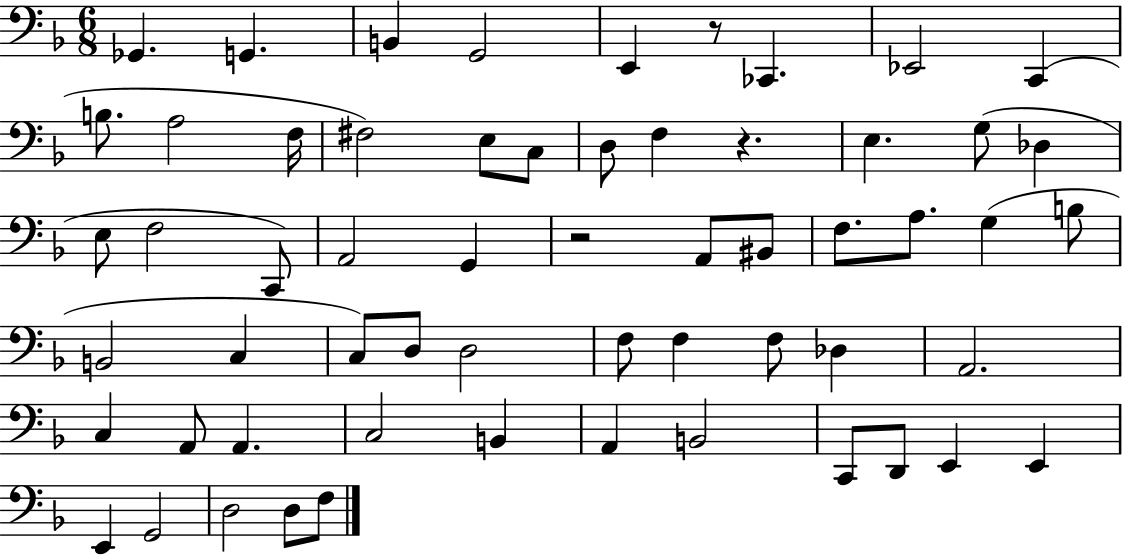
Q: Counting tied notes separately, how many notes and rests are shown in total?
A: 59